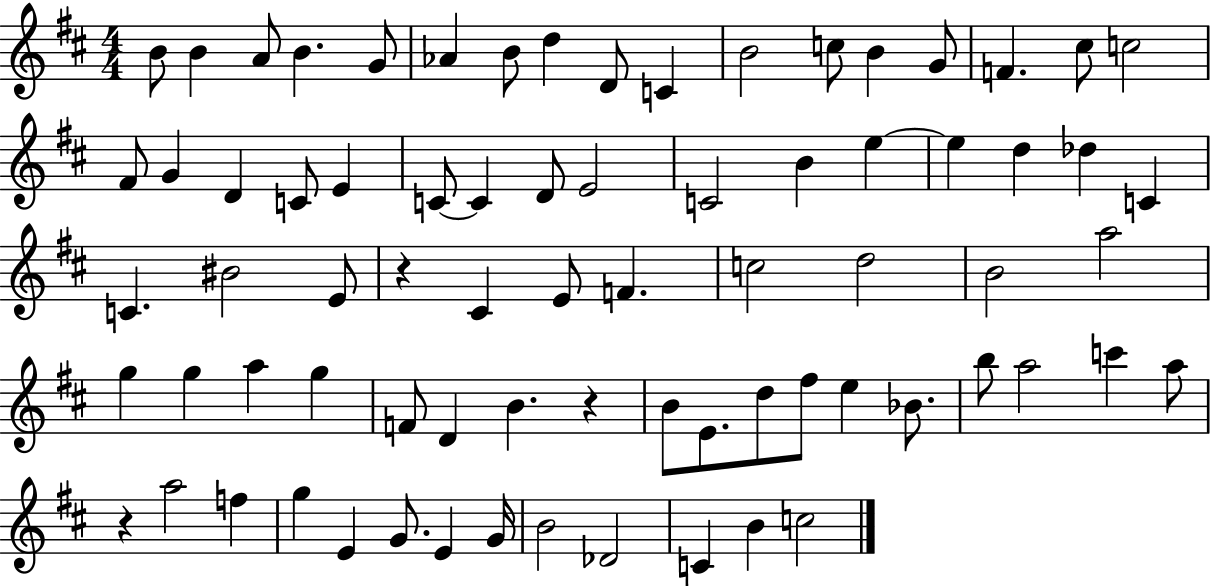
{
  \clef treble
  \numericTimeSignature
  \time 4/4
  \key d \major
  b'8 b'4 a'8 b'4. g'8 | aes'4 b'8 d''4 d'8 c'4 | b'2 c''8 b'4 g'8 | f'4. cis''8 c''2 | \break fis'8 g'4 d'4 c'8 e'4 | c'8~ c'4 d'8 e'2 | c'2 b'4 e''4~ | e''4 d''4 des''4 c'4 | \break c'4. bis'2 e'8 | r4 cis'4 e'8 f'4. | c''2 d''2 | b'2 a''2 | \break g''4 g''4 a''4 g''4 | f'8 d'4 b'4. r4 | b'8 e'8. d''8 fis''8 e''4 bes'8. | b''8 a''2 c'''4 a''8 | \break r4 a''2 f''4 | g''4 e'4 g'8. e'4 g'16 | b'2 des'2 | c'4 b'4 c''2 | \break \bar "|."
}